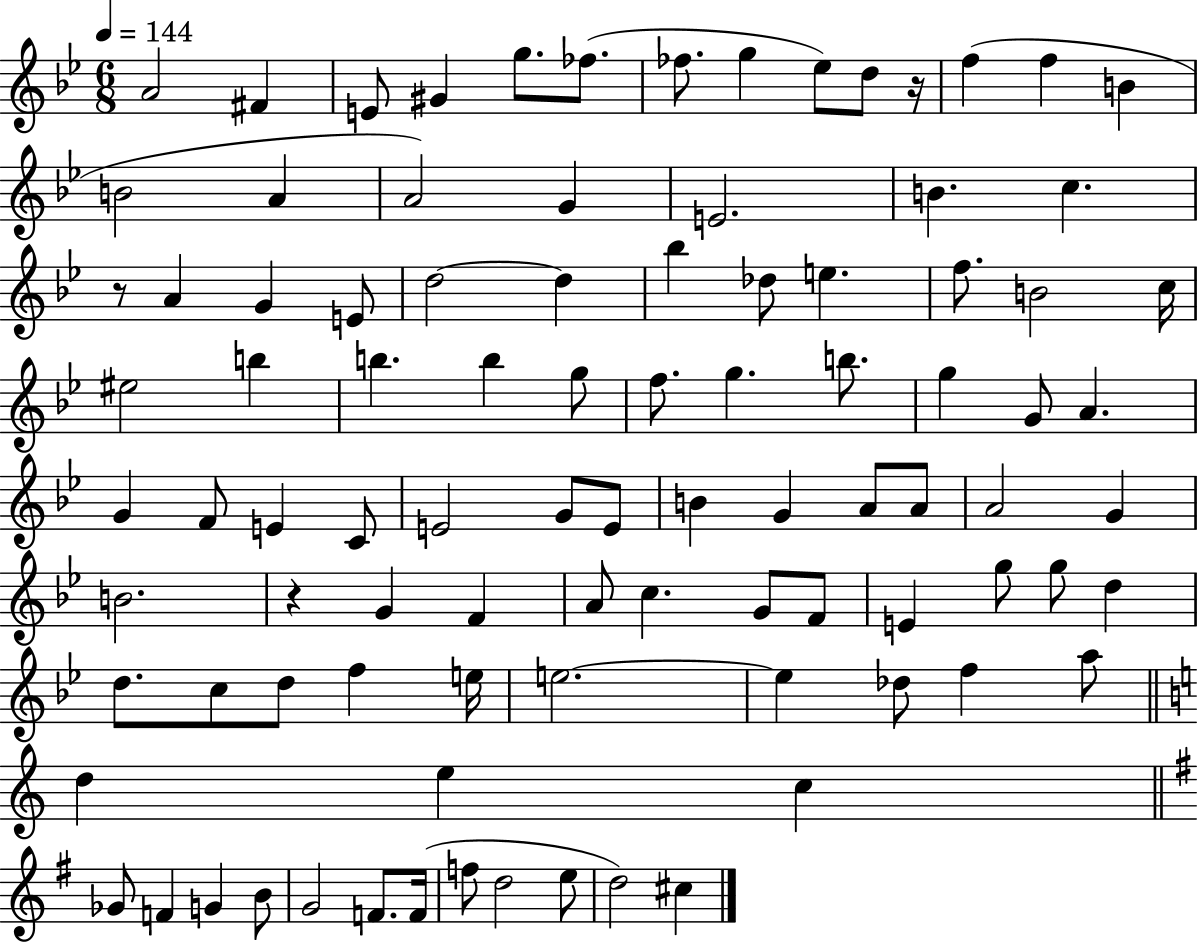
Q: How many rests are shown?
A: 3